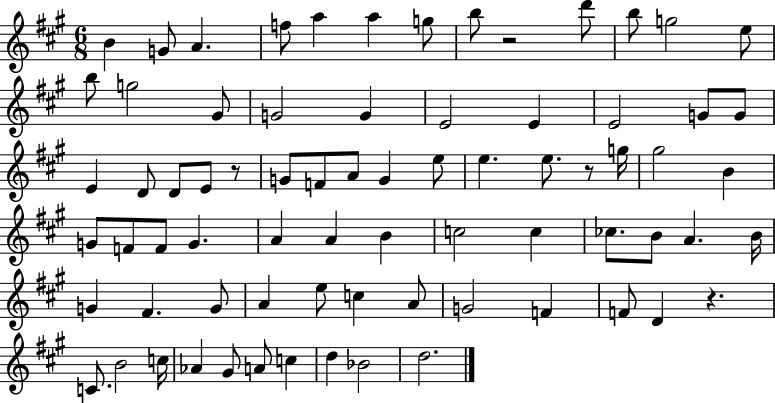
B4/q G4/e A4/q. F5/e A5/q A5/q G5/e B5/e R/h D6/e B5/e G5/h E5/e B5/e G5/h G#4/e G4/h G4/q E4/h E4/q E4/h G4/e G4/e E4/q D4/e D4/e E4/e R/e G4/e F4/e A4/e G4/q E5/e E5/q. E5/e. R/e G5/s G#5/h B4/q G4/e F4/e F4/e G4/q. A4/q A4/q B4/q C5/h C5/q Cb5/e. B4/e A4/q. B4/s G4/q F#4/q. G4/e A4/q E5/e C5/q A4/e G4/h F4/q F4/e D4/q R/q. C4/e. B4/h C5/s Ab4/q G#4/e A4/e C5/q D5/q Bb4/h D5/h.